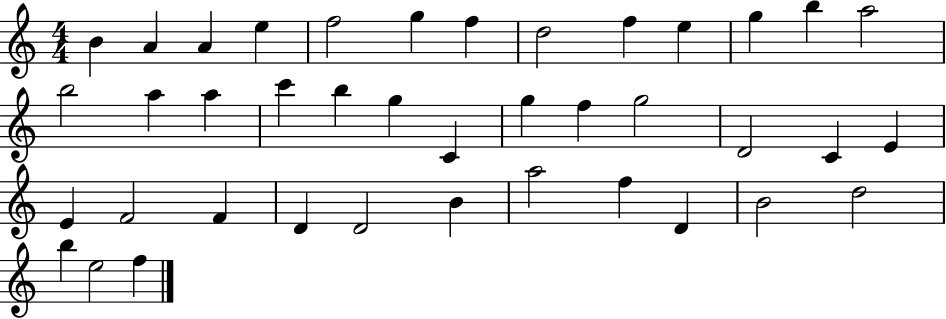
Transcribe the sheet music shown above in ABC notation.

X:1
T:
M:4/4
L:1/8
K:C
B2 A2 A2 e2 | f4 g2 f2 | d4 f2 e2 | g2 b2 a4 |
b4 a2 a2 | c'2 b2 g2 C2 | g2 f2 g4 | D4 C2 E2 |
E2 F4 F2 | D2 D4 B2 | a4 f2 D2 | B4 d4 |
b2 e4 f2 |]